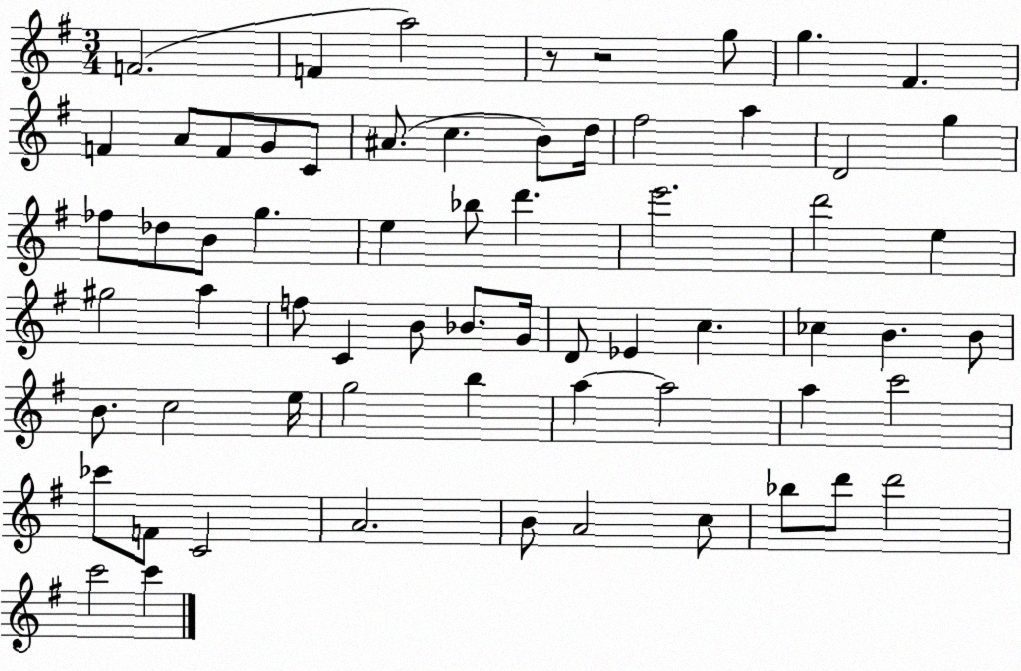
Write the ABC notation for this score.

X:1
T:
M:3/4
L:1/8
K:G
(=F6 | =F2 a4) | z z4 g | g3 F3 |
=F2 A =F G C | (^A3/2 c3 B) d/2 | f4 a2 | D4 g2 |
_f _d B g3 | e2 _b d'3 | e'6 | d'4 e2 |
^g4 a2 | =f C2 B _B3/2 G/2 | D _E2 c3 | _c2 B3 B |
B3/2 c4 e/2 | g4 b2 | a2- a4 | a2 c'4 |
_c' =F =C4 | A6 | B A4 c | _b d' d'4 |
c'4 c'2 |]